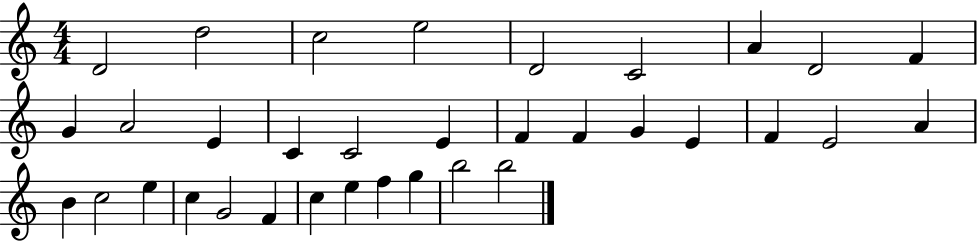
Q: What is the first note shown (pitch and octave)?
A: D4